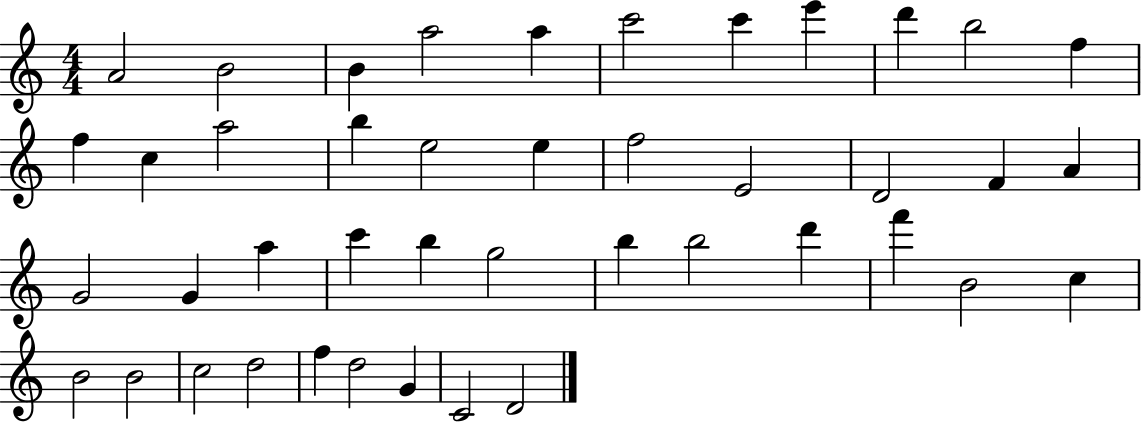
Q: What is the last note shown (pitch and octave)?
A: D4